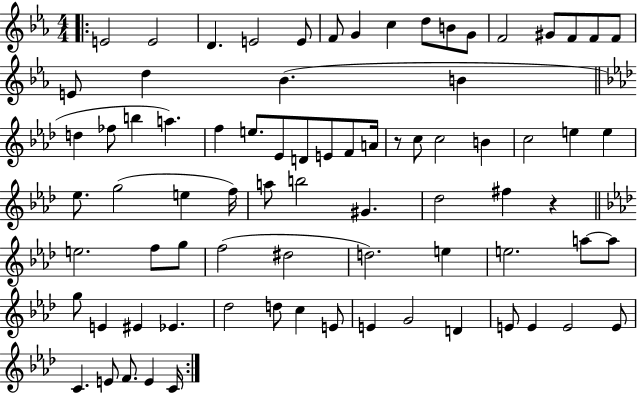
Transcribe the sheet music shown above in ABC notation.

X:1
T:
M:4/4
L:1/8
K:Eb
|: =E4 =E4 | D3 =E4 =E | F G2 c2 d =B G | F4 ^G F F F |
=E d2 (B3 =B2 ||
K:Ab
=d2 _f =b2 =a3) | f2 =e3/2 _E =D =E F =A/2 | z c c4 =B2 | c4 =e2 =e2 |
e3/2 (g4 =e2 f/2) | =a =b4 ^G3 | d4 ^f2 z2 ||
K:Fm
=e6 f g | (f4 ^d4 | =d6) =e2 | =e6 =a- =a |
g =E2 ^E2 _E3 | d4 =d c2 =E | =E2 G4 =D2 | =E =E2 =E4 =E |
C3 =E F3/2 =E2 C/2 :|